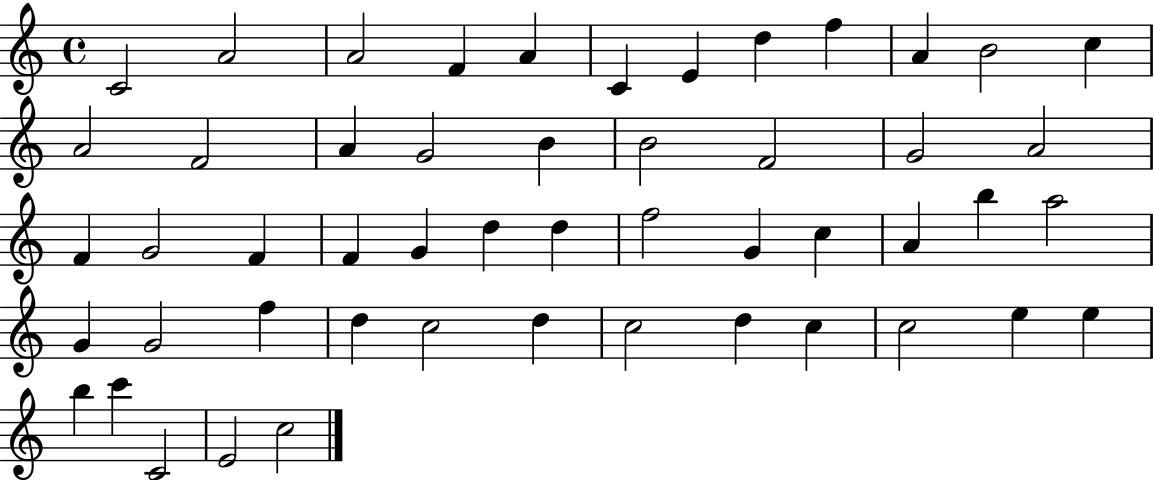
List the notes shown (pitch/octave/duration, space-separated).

C4/h A4/h A4/h F4/q A4/q C4/q E4/q D5/q F5/q A4/q B4/h C5/q A4/h F4/h A4/q G4/h B4/q B4/h F4/h G4/h A4/h F4/q G4/h F4/q F4/q G4/q D5/q D5/q F5/h G4/q C5/q A4/q B5/q A5/h G4/q G4/h F5/q D5/q C5/h D5/q C5/h D5/q C5/q C5/h E5/q E5/q B5/q C6/q C4/h E4/h C5/h